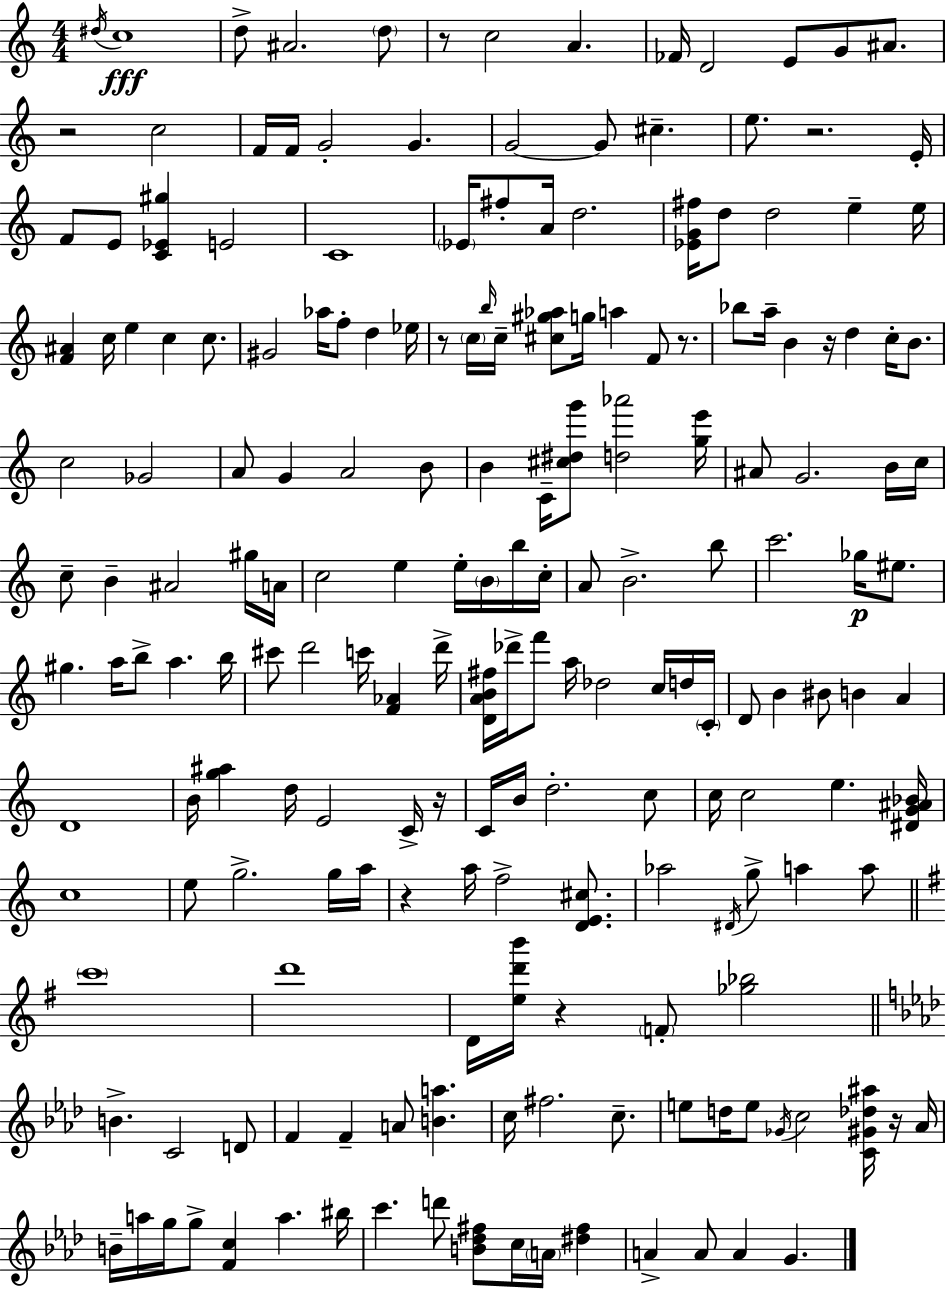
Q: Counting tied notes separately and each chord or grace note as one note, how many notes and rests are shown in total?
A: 191